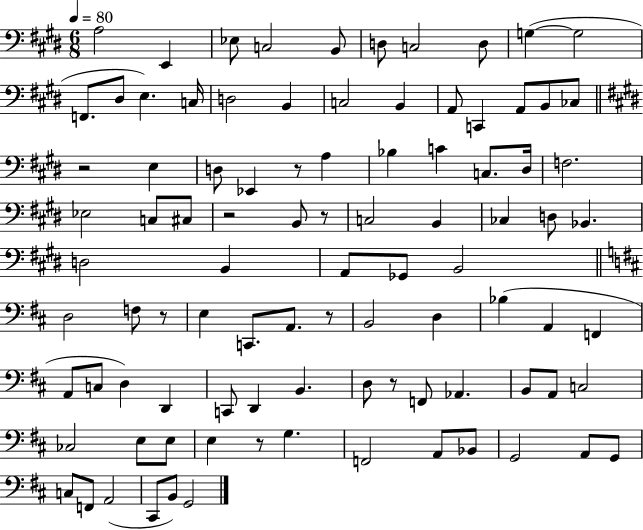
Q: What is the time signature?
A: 6/8